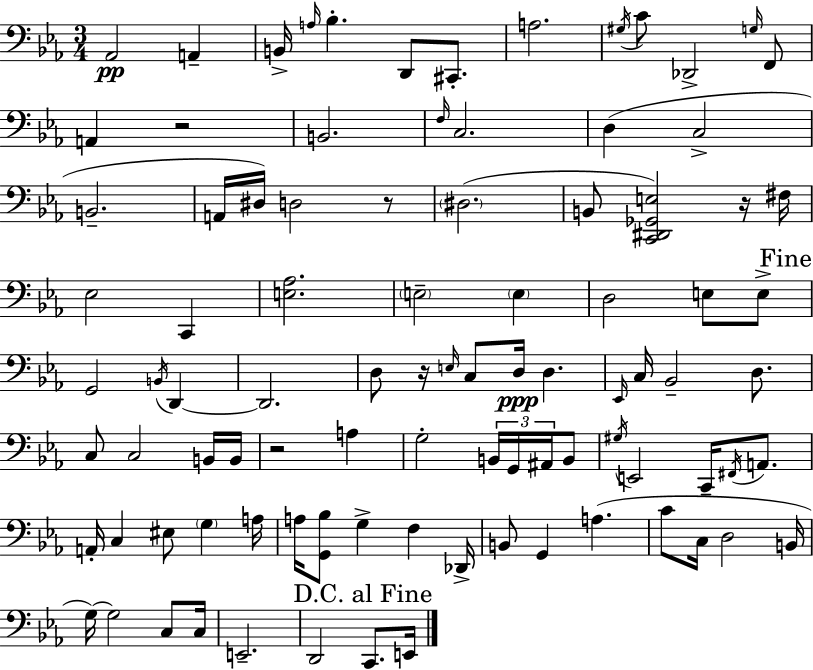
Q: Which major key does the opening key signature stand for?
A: Eb major